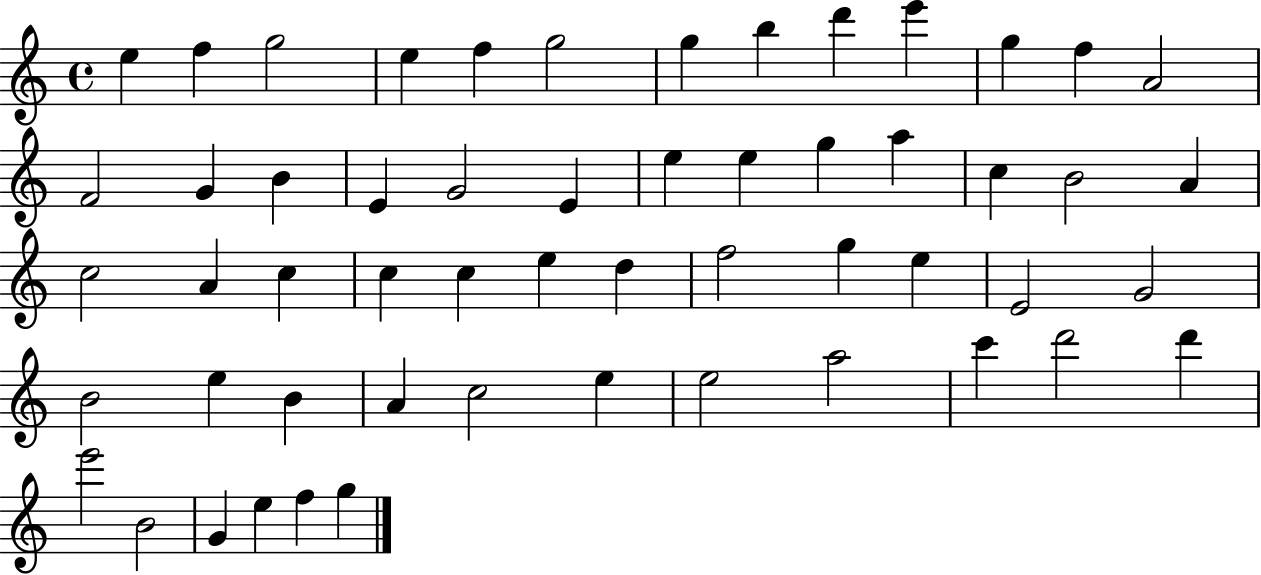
E5/q F5/q G5/h E5/q F5/q G5/h G5/q B5/q D6/q E6/q G5/q F5/q A4/h F4/h G4/q B4/q E4/q G4/h E4/q E5/q E5/q G5/q A5/q C5/q B4/h A4/q C5/h A4/q C5/q C5/q C5/q E5/q D5/q F5/h G5/q E5/q E4/h G4/h B4/h E5/q B4/q A4/q C5/h E5/q E5/h A5/h C6/q D6/h D6/q E6/h B4/h G4/q E5/q F5/q G5/q